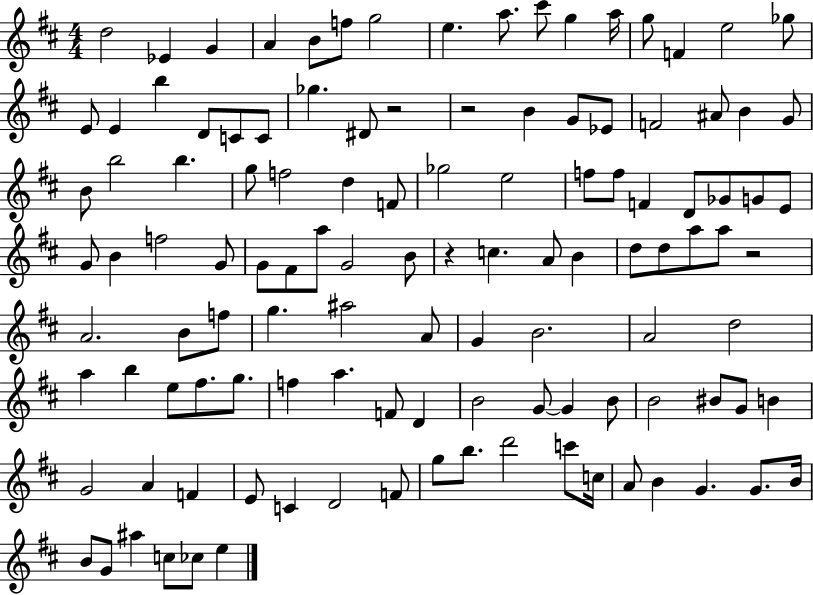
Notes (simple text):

D5/h Eb4/q G4/q A4/q B4/e F5/e G5/h E5/q. A5/e. C#6/e G5/q A5/s G5/e F4/q E5/h Gb5/e E4/e E4/q B5/q D4/e C4/e C4/e Gb5/q. D#4/e R/h R/h B4/q G4/e Eb4/e F4/h A#4/e B4/q G4/e B4/e B5/h B5/q. G5/e F5/h D5/q F4/e Gb5/h E5/h F5/e F5/e F4/q D4/e Gb4/e G4/e E4/e G4/e B4/q F5/h G4/e G4/e F#4/e A5/e G4/h B4/e R/q C5/q. A4/e B4/q D5/e D5/e A5/e A5/e R/h A4/h. B4/e F5/e G5/q. A#5/h A4/e G4/q B4/h. A4/h D5/h A5/q B5/q E5/e F#5/e. G5/e. F5/q A5/q. F4/e D4/q B4/h G4/e G4/q B4/e B4/h B#4/e G4/e B4/q G4/h A4/q F4/q E4/e C4/q D4/h F4/e G5/e B5/e. D6/h C6/e C5/s A4/e B4/q G4/q. G4/e. B4/s B4/e G4/e A#5/q C5/e Cb5/e E5/q